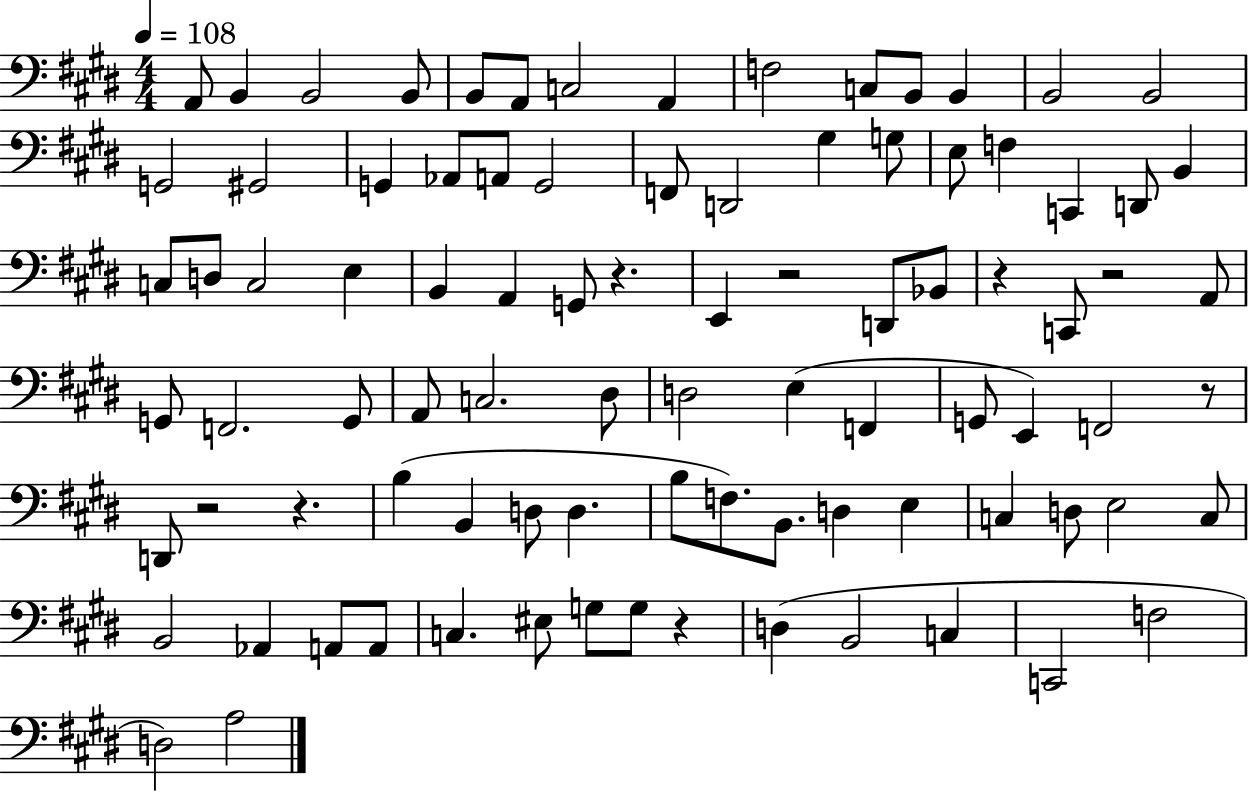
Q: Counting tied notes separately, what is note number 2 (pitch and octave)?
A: B2